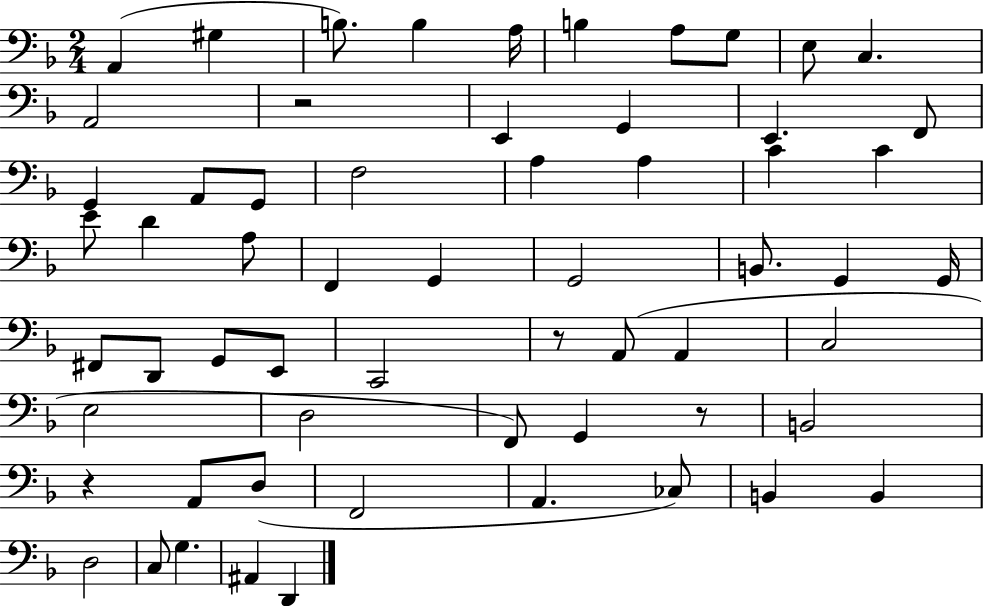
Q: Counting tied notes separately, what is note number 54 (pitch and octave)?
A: C3